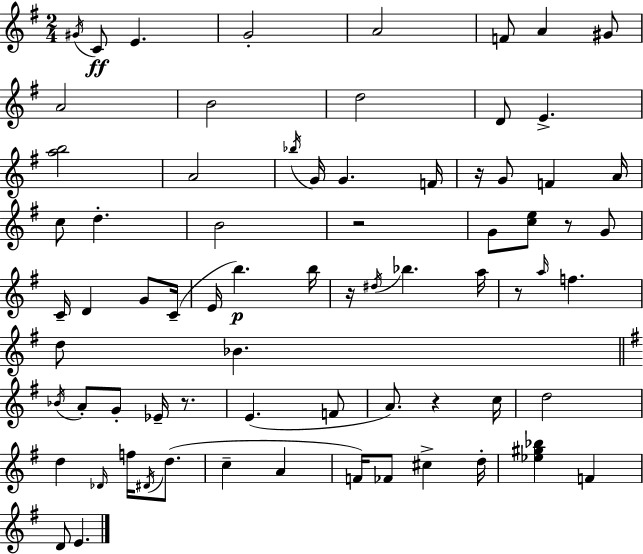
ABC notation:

X:1
T:
M:2/4
L:1/8
K:G
{/^G/2} !ff!C E3 | .G4 | A4 | =F A2 ^G |
A4 | B4 | d4 | D !accent!E3 |
[ab]4 | A4 | {/_b/2} G/2 G3 =F/2 | z/2 G =F2 A/2 |
c .d3 | B4 | z4 | G [ce] z G |
!tenuto!C/2 D2 G (!tenuto!C/2 | E/2 !p!b3) b/2 | z/2 {/^d/2} _b3 a/2 | z {a/2} =f3 |
d _B3 ||
K:G
{/_B/2} .A .G !tenuto!_E/2 z3/2 | (E3 =F | A3/2) z2 c/2 | d4 |
d2 {_D/2} =f/2 {/^D/2} (=d3/2 | !tenuto!c2 A2 | =F/2) _F !accent!^c2 .d/2 | [_e^g_b]2 =F2 |
D E3 |]